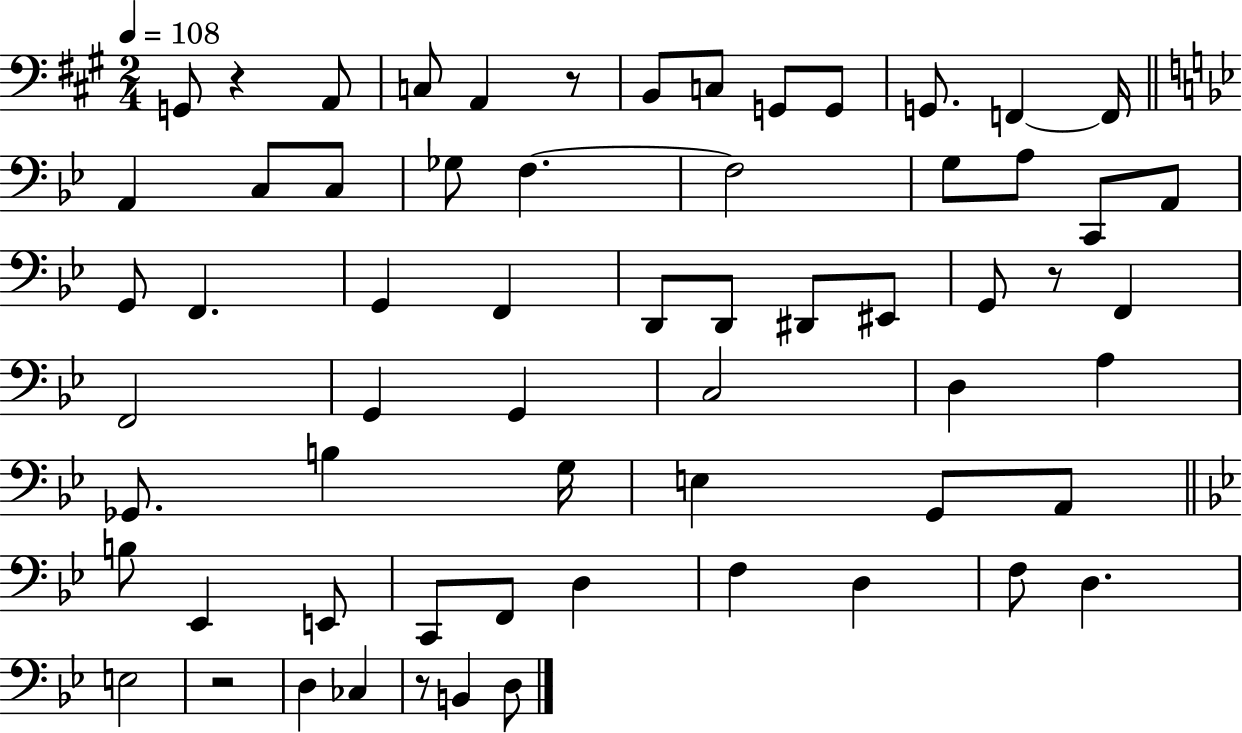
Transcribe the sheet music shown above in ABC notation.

X:1
T:
M:2/4
L:1/8
Q:1/4=108
K:A clef=bass
=G,, z2 A,, | =C, A,,2 z | B,, =C, =G,, =G,, | =G,,3/2 =F,,2- =F,,/2 ||
K:Bb clef=bass
A,,2 C, C, | _G, F,3- | F,4 | G, A, C,, A,, |
G,, F,,3 | G,,2 F,,2 | D,, D,, ^D,, ^E,, | G,, z F,,2 |
F,,4 | G,,2 G,,2 | C,4 | D,2 A,2 |
_G,,3/2 =B,2 =G,/2 | =E,2 G,, A,, ||
K:Bb clef=bass
=B, E,,2 =E,, | C,, F,, D,2 | F,2 D,2 | F, D,3 |
=E,4 | z4 | D,2 _C,2 | z =B,,2 D, |]